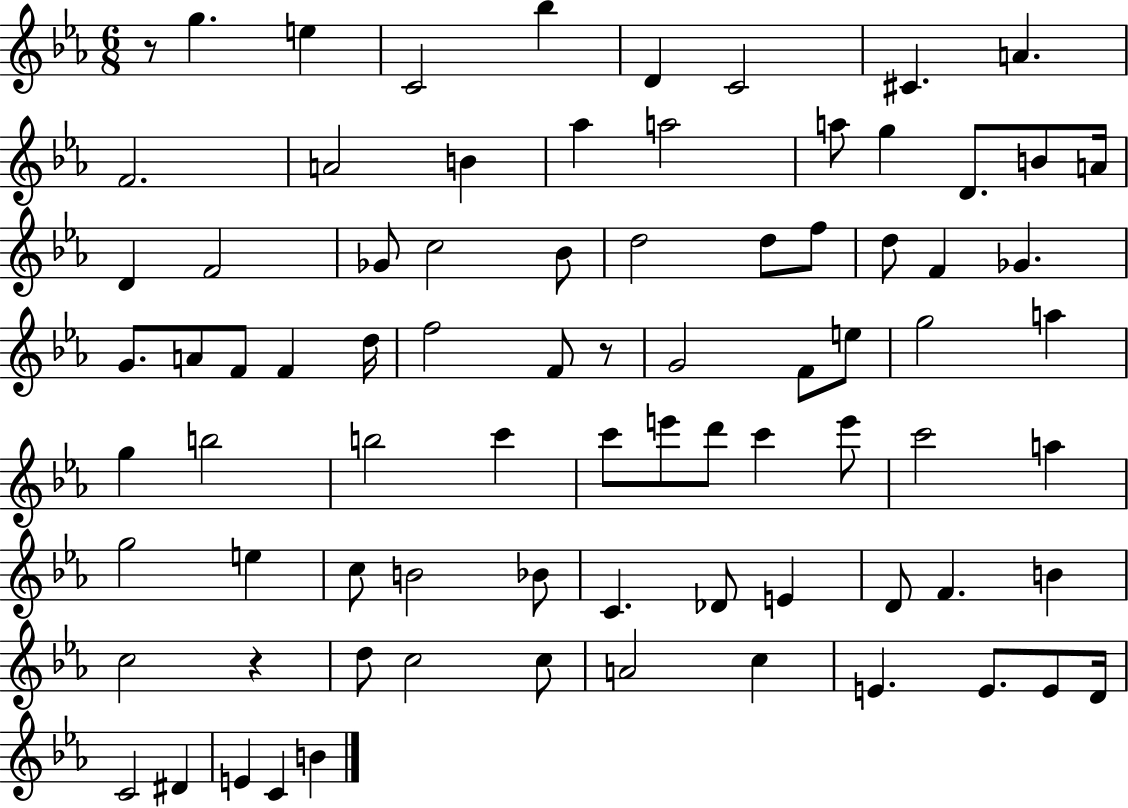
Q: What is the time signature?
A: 6/8